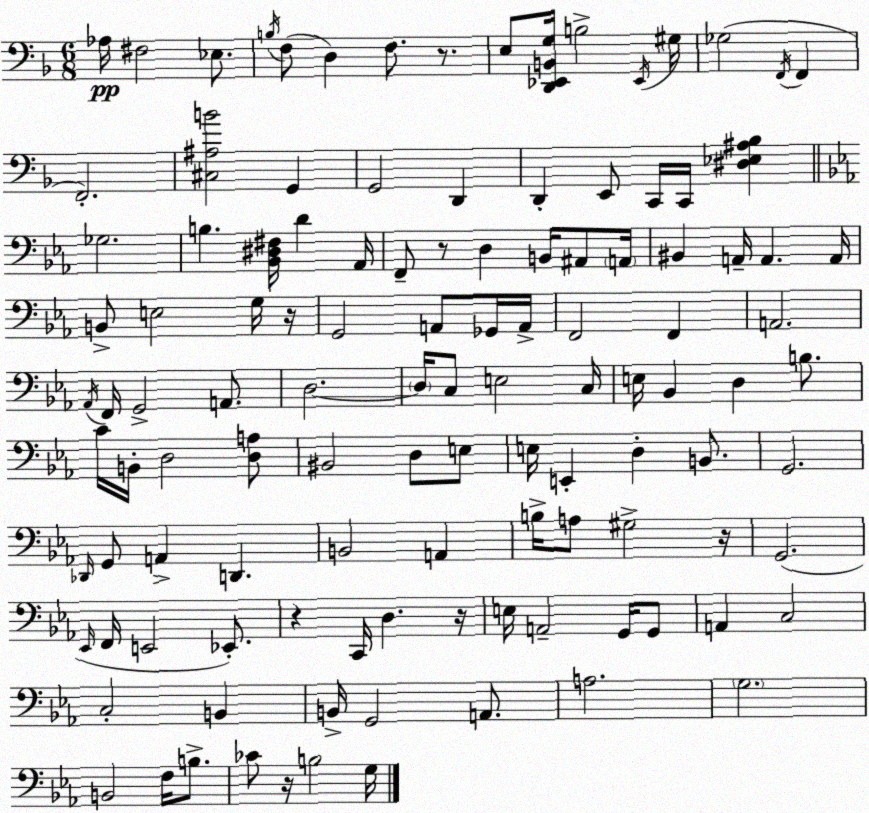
X:1
T:
M:6/8
L:1/8
K:F clef=bass
!pp!_A,/2 ^F,4 _E,3/2 | {/=B,/2} (F, D,2) F,3/2 z3/2 | E, [D,,_E,,=B,,G,]/2 !accent!=B,4 {/_E,,/2} ^G,/2 | (_G,4 {/F,,/2} F,,2 |
.F,,6) | [^C,^A,=B]4 G,,2 | G,,4 D,,2 | .D,,2 E,, C,,/2 C,,/2 [^D,_E,^A,B,]2 ||
K:Cm clef=bass
_G,6 | =B,3 [_B,,^D,^F,]/2 =D2 A,,/2 | !tenuto!F,, z D,2 =B,,/2 ^A,, =A,,/2 | ^B,,2 !tenuto!=A,,/2 =A,,3 =A,,/2 |
!accent!=B,, =E,4 G,/2 z/2 | G,,4 =A,, _G,,/2 !accent!=A,,/2 | F,,4 F,,2 | =A,,6 |
{/A,,/2} F,,/2 !accent!G,,4 =A,,3/2 | D,6- | D,/2 C, =E,4 C,/2 | =E,/2 B,,2 D,2 =B,3/2 |
C/2 .=B,,/2 D,4 [D,=A,] | ^B,,4 D, =E, | =E,/2 .=E,,2 .D,2 =B,,3/2 | G,,6 |
{_D,,/2} G,, !accent!=A,,2 =D,,3 | =B,,4 =A,,2 | !accent!=B,/2 =A, !accent!^G,4 z/2 | (G,,6 |
{E,,/2} F,,/2 =E,,4 ._E,,3/2) | z2 C,,/2 D,3 z/2 | =E,/2 !tenuto!=A,,4 G,,/2 G,, | =A,,2 C,4 |
.C,4 =B,,2 | !accent!=B,,/2 G,,4 =A,,3/2 | =A,6 | G,6 |
=B,,4 F,/2 !accent!=B,3/2 | _C z/2 =B,4 G,/2 |]